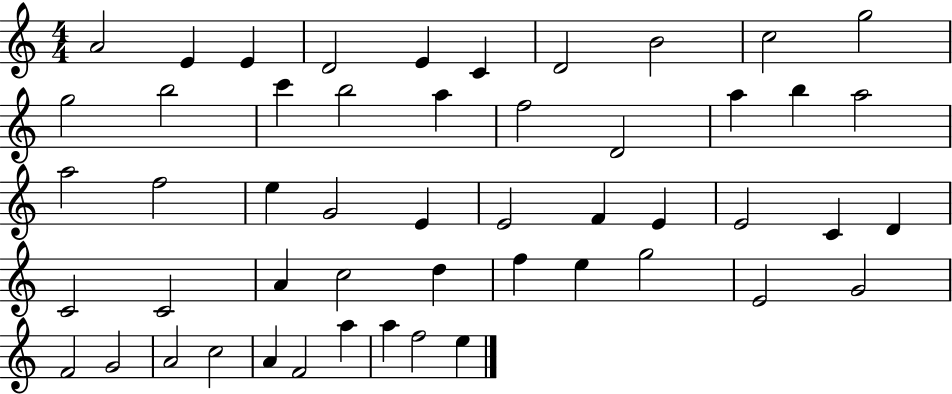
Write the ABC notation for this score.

X:1
T:
M:4/4
L:1/8
K:C
A4 E2 E2 | D4 E2 C2 | D4 B4 | c4 g4 |
g4 b4 | c'2 b4 a2 | f4 D4 | a2 b2 a4 |
a4 f4 | e2 G4 E2 | E4 F2 E2 | E4 C2 D2 |
C4 C4 | A2 c4 d2 | f2 e2 g4 | E4 G4 |
F4 G4 | A4 c4 | A2 F4 a2 | a2 f4 e2 |]